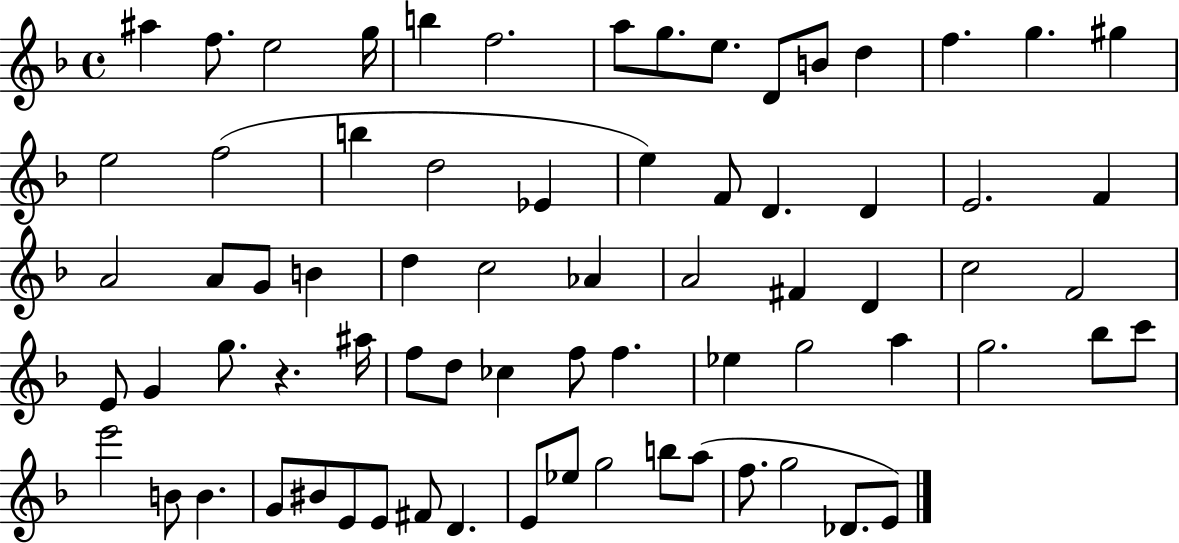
A#5/q F5/e. E5/h G5/s B5/q F5/h. A5/e G5/e. E5/e. D4/e B4/e D5/q F5/q. G5/q. G#5/q E5/h F5/h B5/q D5/h Eb4/q E5/q F4/e D4/q. D4/q E4/h. F4/q A4/h A4/e G4/e B4/q D5/q C5/h Ab4/q A4/h F#4/q D4/q C5/h F4/h E4/e G4/q G5/e. R/q. A#5/s F5/e D5/e Cb5/q F5/e F5/q. Eb5/q G5/h A5/q G5/h. Bb5/e C6/e E6/h B4/e B4/q. G4/e B#4/e E4/e E4/e F#4/e D4/q. E4/e Eb5/e G5/h B5/e A5/e F5/e. G5/h Db4/e. E4/e